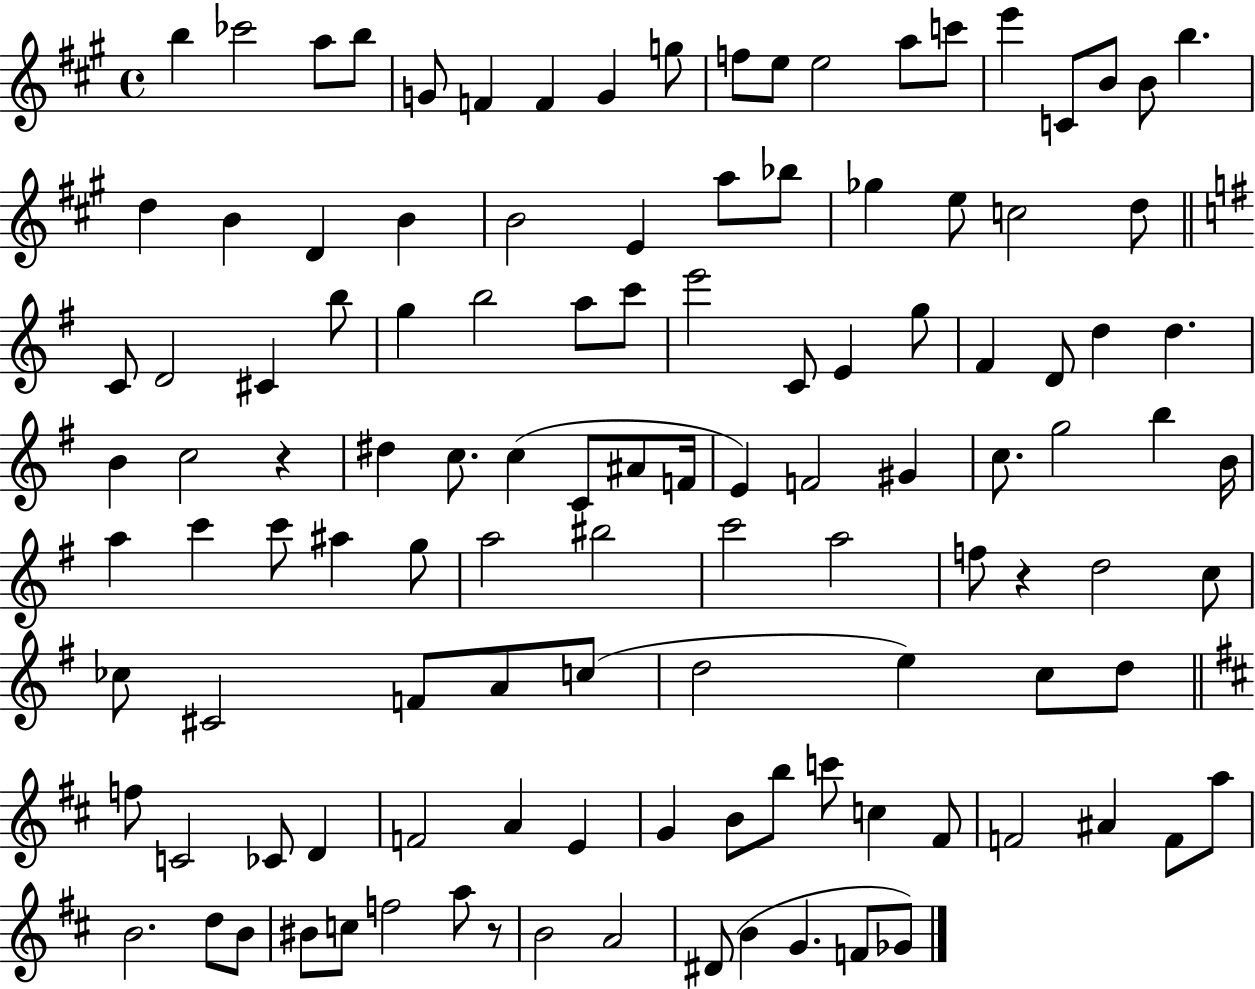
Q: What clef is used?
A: treble